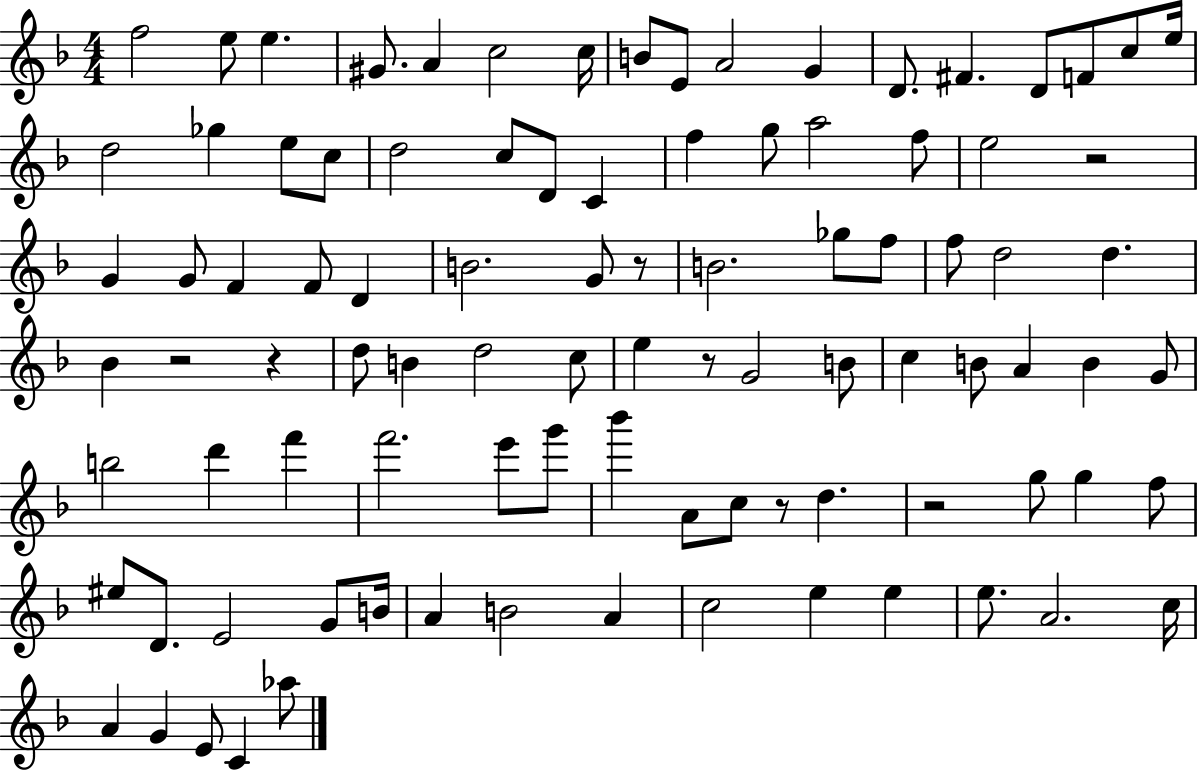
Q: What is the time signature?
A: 4/4